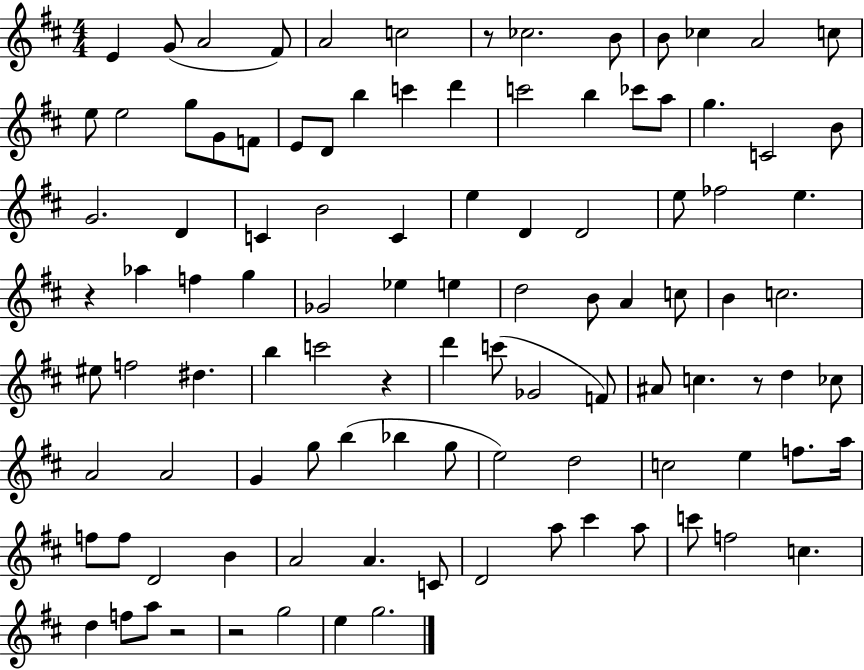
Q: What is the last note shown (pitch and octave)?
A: G5